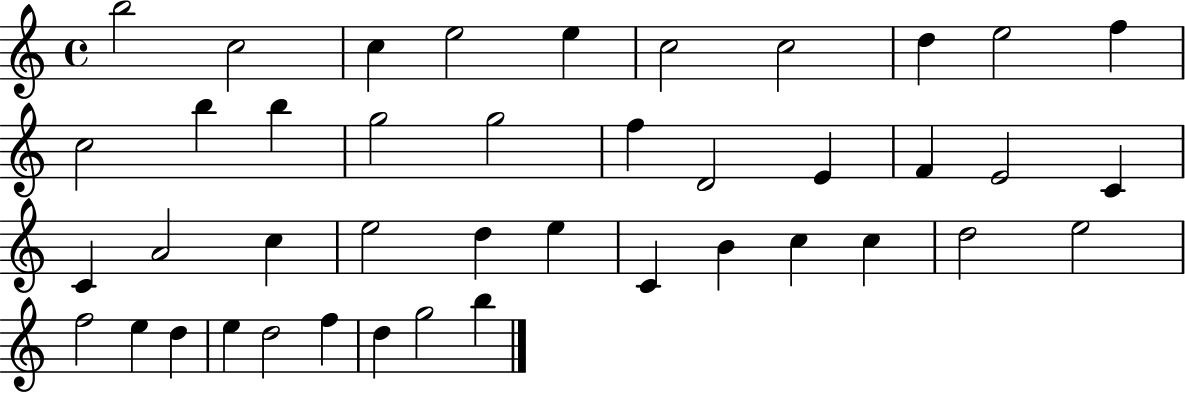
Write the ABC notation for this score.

X:1
T:
M:C
L:1/8
K:C
b4 c4 | c2 e4 e2 | c4 c4 | d2 e4 f2 |
c4 b2 b2 | g4 g4 | f2 D4 E2 | F2 E4 C2 |
C2 A4 c2 | e4 d2 e2 | C2 B2 c2 c2 | d4 e4 |
f4 e2 d2 | e2 d4 f2 | d2 g4 b2 |]